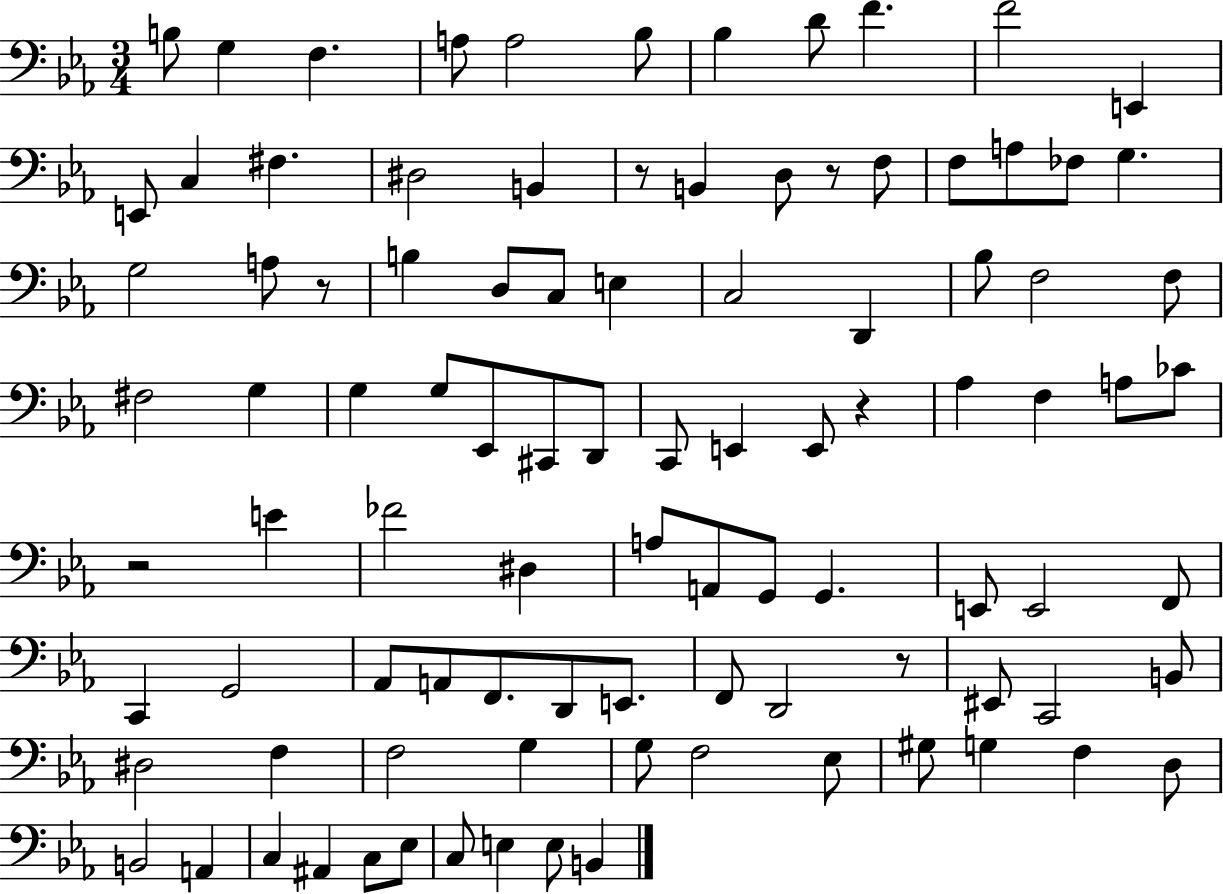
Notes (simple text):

B3/e G3/q F3/q. A3/e A3/h Bb3/e Bb3/q D4/e F4/q. F4/h E2/q E2/e C3/q F#3/q. D#3/h B2/q R/e B2/q D3/e R/e F3/e F3/e A3/e Fb3/e G3/q. G3/h A3/e R/e B3/q D3/e C3/e E3/q C3/h D2/q Bb3/e F3/h F3/e F#3/h G3/q G3/q G3/e Eb2/e C#2/e D2/e C2/e E2/q E2/e R/q Ab3/q F3/q A3/e Cb4/e R/h E4/q Fb4/h D#3/q A3/e A2/e G2/e G2/q. E2/e E2/h F2/e C2/q G2/h Ab2/e A2/e F2/e. D2/e E2/e. F2/e D2/h R/e E#2/e C2/h B2/e D#3/h F3/q F3/h G3/q G3/e F3/h Eb3/e G#3/e G3/q F3/q D3/e B2/h A2/q C3/q A#2/q C3/e Eb3/e C3/e E3/q E3/e B2/q